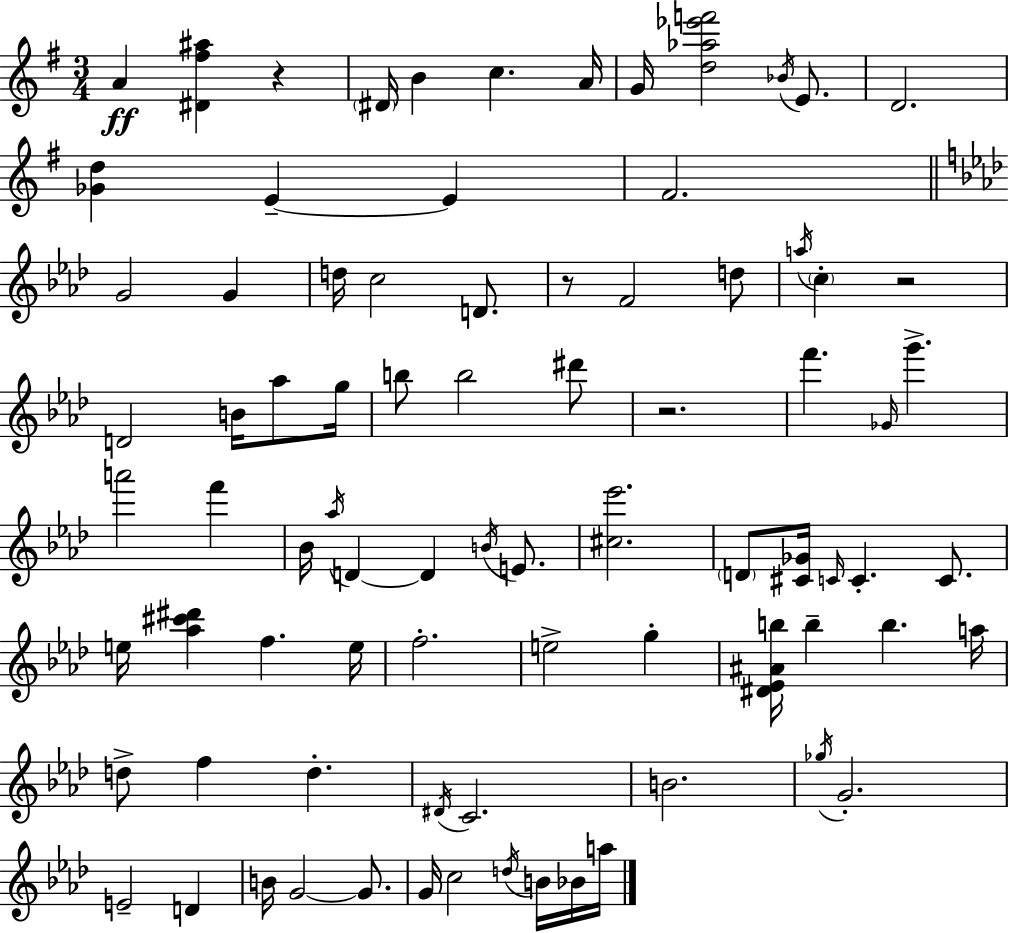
A4/q [D#4,F#5,A#5]/q R/q D#4/s B4/q C5/q. A4/s G4/s [D5,Ab5,Eb6,F6]/h {Bb4/s} E4/e. D4/h. [Gb4,D5]/q E4/q E4/q F#4/h. G4/h G4/q D5/s C5/h D4/e. R/e F4/h D5/e {A5/s} C5/q R/h D4/h B4/s Ab5/e G5/s B5/e B5/h D#6/e R/h. F6/q. {Gb4/s} G6/q. A6/h F6/q Bb4/s {Ab5/s} D4/q D4/q {B4/s} E4/e. [C#5,Eb6]/h. D4/e [C#4,Gb4]/s {C4/s} C4/q. C4/e. E5/s [Ab5,C#6,D#6]/q F5/q. E5/s F5/h. E5/h G5/q [D#4,Eb4,A#4,B5]/s B5/q B5/q. A5/s D5/e F5/q D5/q. {D#4/s} C4/h. B4/h. {Gb5/s} G4/h. E4/h D4/q B4/s G4/h G4/e. G4/s C5/h {D5/s} B4/s Bb4/s A5/s